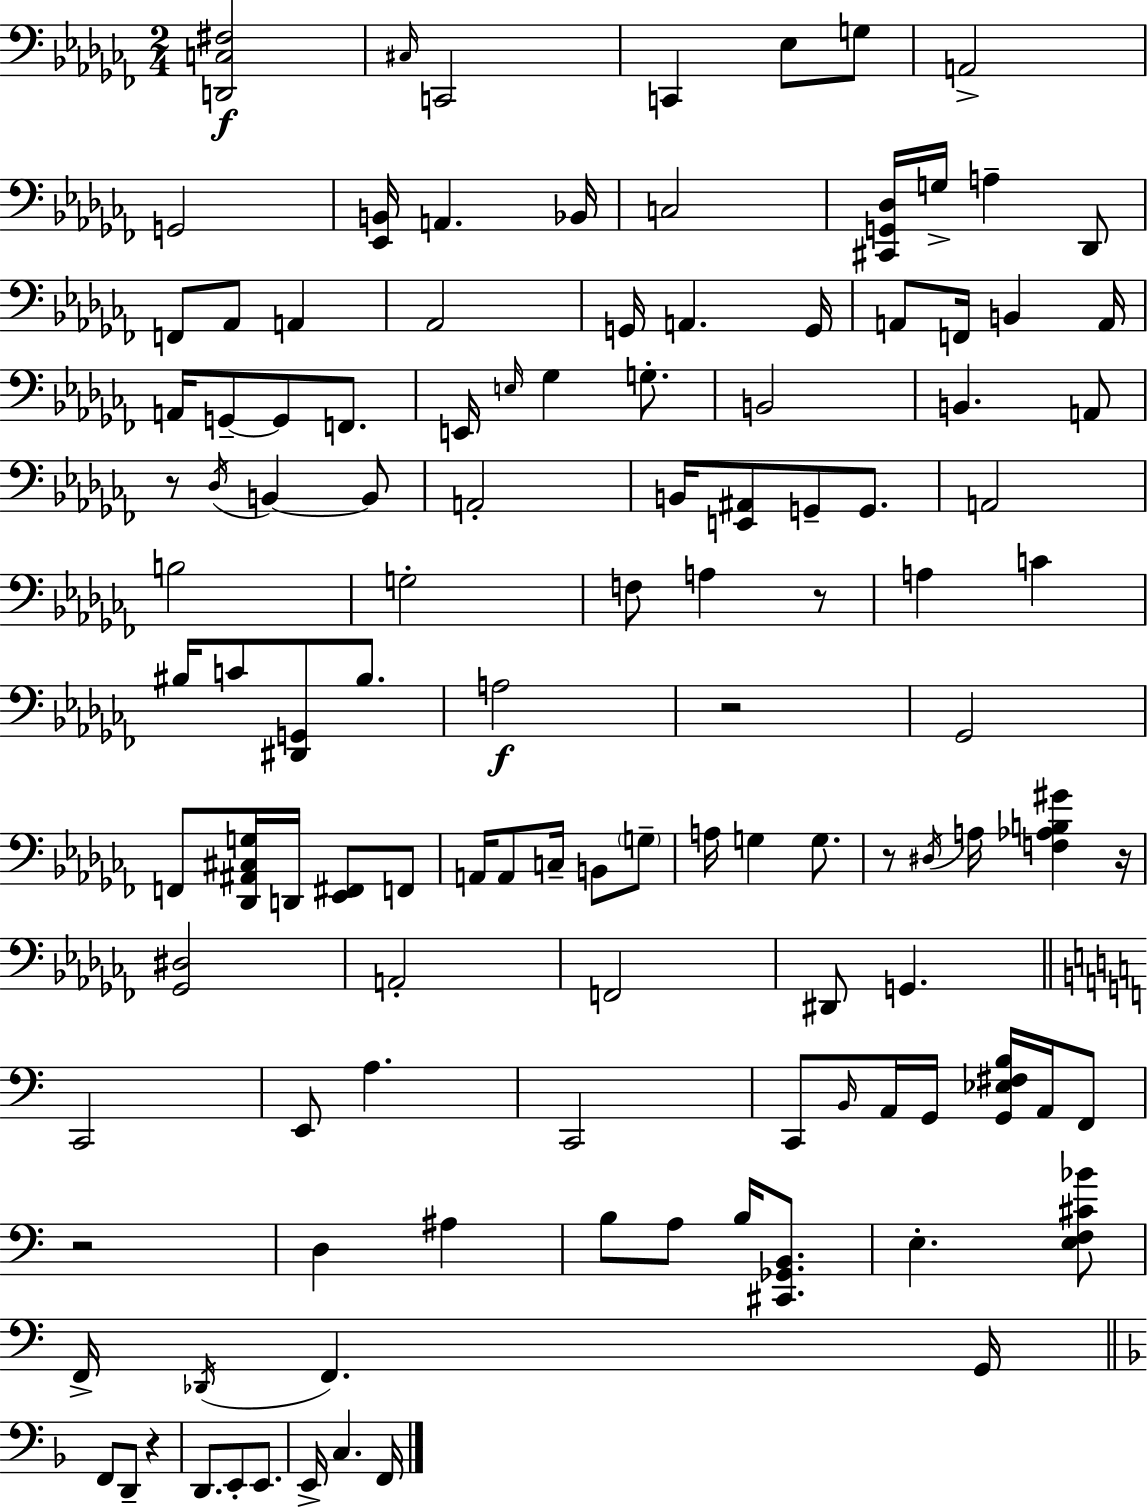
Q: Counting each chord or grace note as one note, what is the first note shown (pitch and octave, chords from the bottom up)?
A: [D2,C3,F#3]